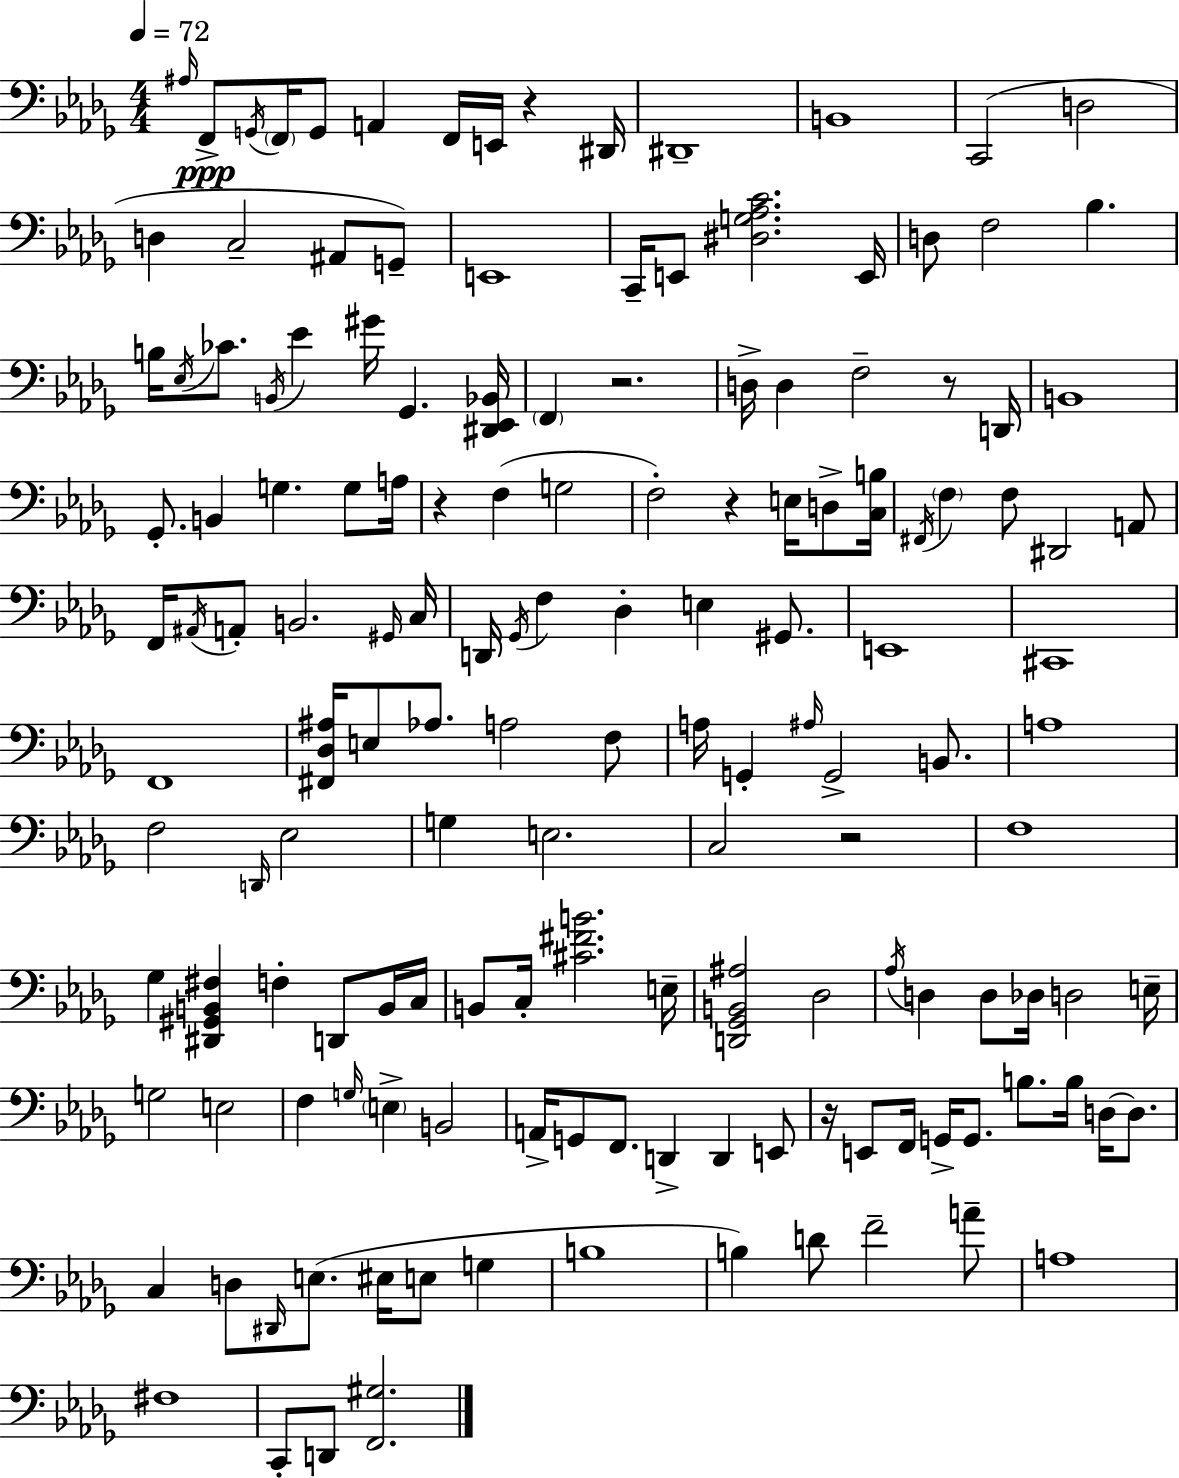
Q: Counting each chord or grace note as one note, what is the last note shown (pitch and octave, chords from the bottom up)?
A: [F2,G#3]